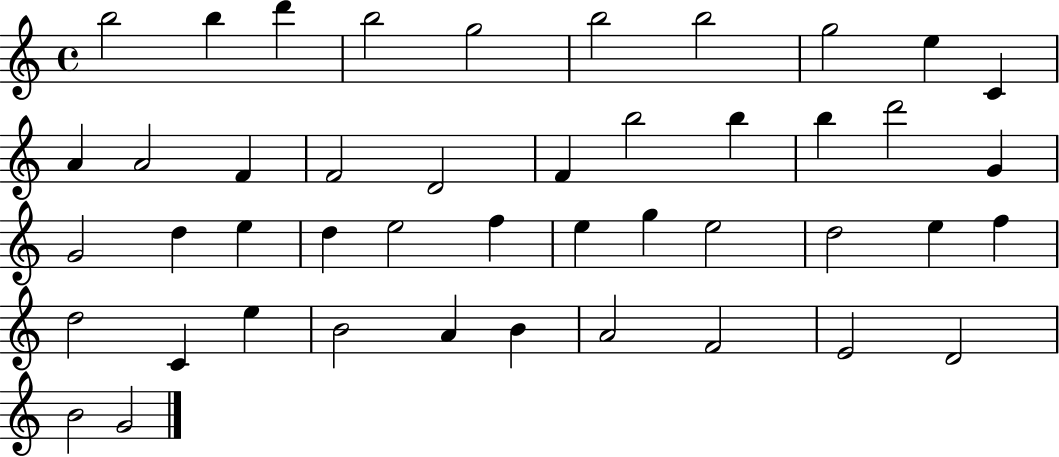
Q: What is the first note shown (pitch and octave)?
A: B5